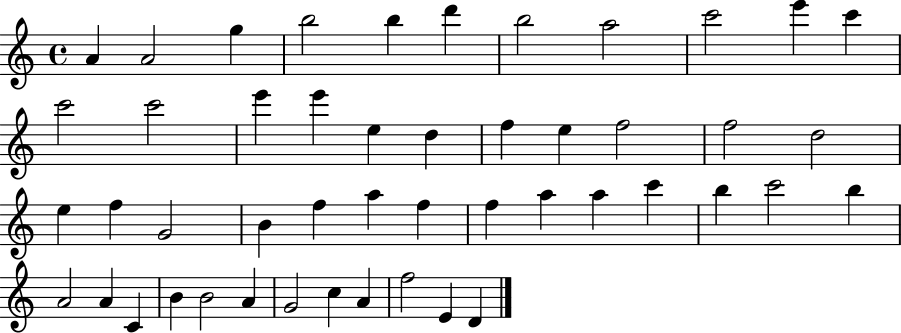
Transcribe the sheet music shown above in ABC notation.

X:1
T:
M:C
L:1/8
K:C
A2 A4 g2 | b4 b2 d'2 | b4 a4 | c'4 e'2 c'2 |
c'4 c'4 | e'2 e'2 e2 d2 | f2 e2 f4 | f4 d4 |
e2 f2 G4 | B2 f2 a2 f2 | f2 a2 a2 c'2 | b2 c'4 b2 |
A4 A2 C2 | B2 B4 A2 | G4 c2 A2 | f4 E2 D2 |]